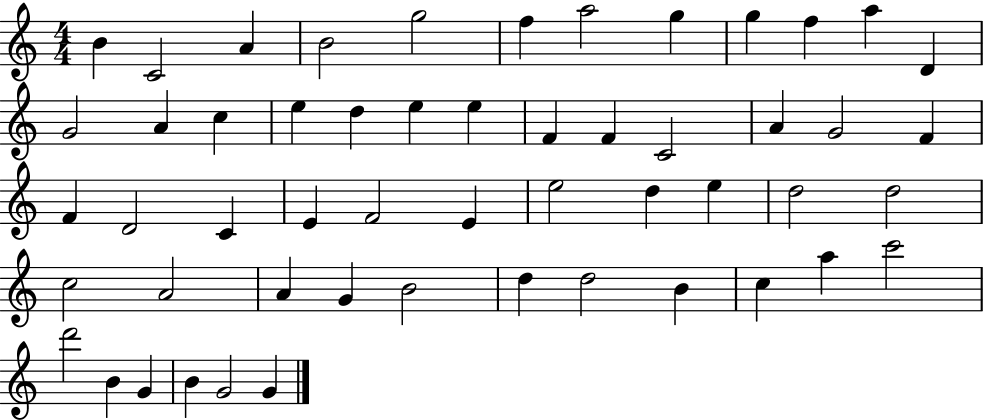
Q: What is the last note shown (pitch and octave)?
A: G4